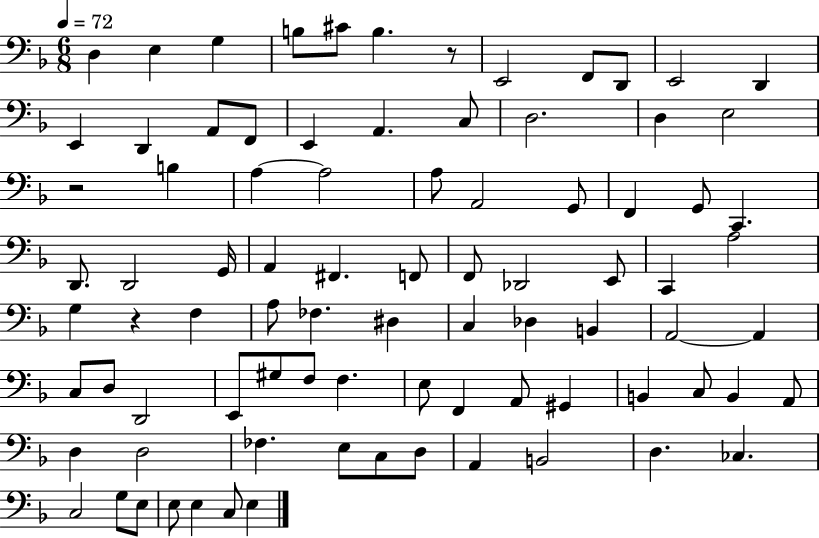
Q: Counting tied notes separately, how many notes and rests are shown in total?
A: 86